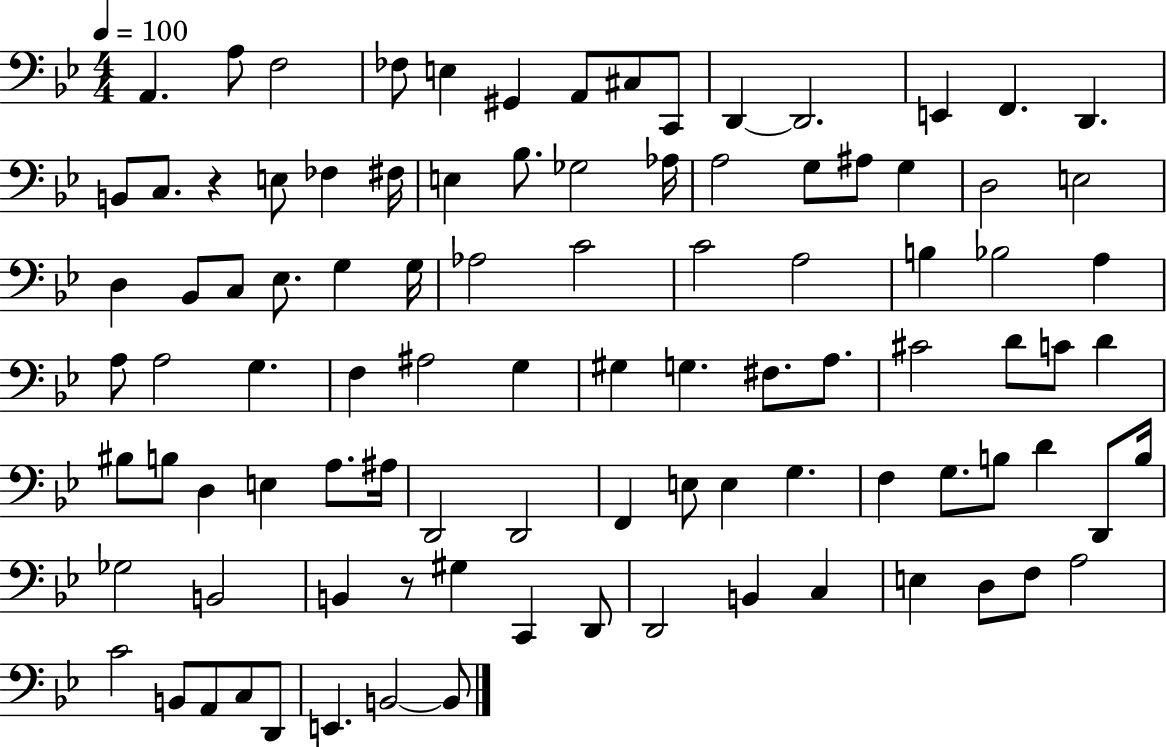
A2/q. A3/e F3/h Fb3/e E3/q G#2/q A2/e C#3/e C2/e D2/q D2/h. E2/q F2/q. D2/q. B2/e C3/e. R/q E3/e Fb3/q F#3/s E3/q Bb3/e. Gb3/h Ab3/s A3/h G3/e A#3/e G3/q D3/h E3/h D3/q Bb2/e C3/e Eb3/e. G3/q G3/s Ab3/h C4/h C4/h A3/h B3/q Bb3/h A3/q A3/e A3/h G3/q. F3/q A#3/h G3/q G#3/q G3/q. F#3/e. A3/e. C#4/h D4/e C4/e D4/q B#3/e B3/e D3/q E3/q A3/e. A#3/s D2/h D2/h F2/q E3/e E3/q G3/q. F3/q G3/e. B3/e D4/q D2/e B3/s Gb3/h B2/h B2/q R/e G#3/q C2/q D2/e D2/h B2/q C3/q E3/q D3/e F3/e A3/h C4/h B2/e A2/e C3/e D2/e E2/q. B2/h B2/e